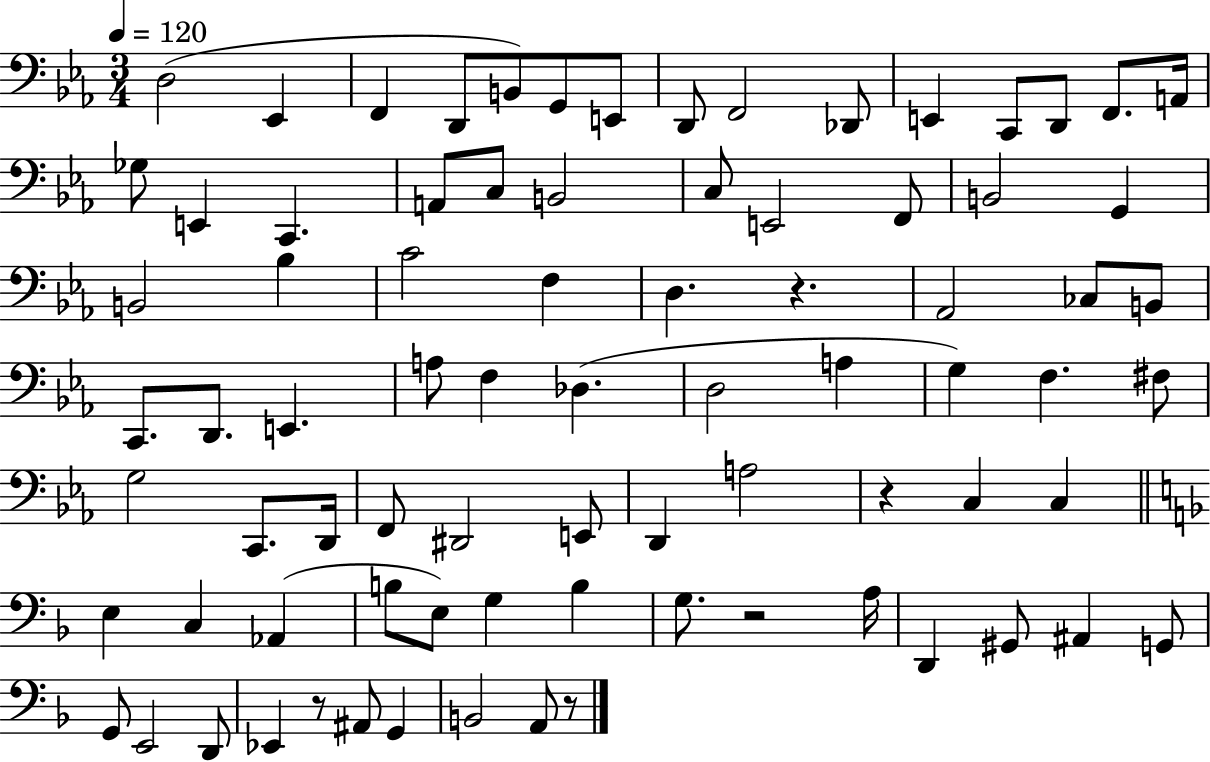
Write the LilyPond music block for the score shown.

{
  \clef bass
  \numericTimeSignature
  \time 3/4
  \key ees \major
  \tempo 4 = 120
  d2( ees,4 | f,4 d,8 b,8) g,8 e,8 | d,8 f,2 des,8 | e,4 c,8 d,8 f,8. a,16 | \break ges8 e,4 c,4. | a,8 c8 b,2 | c8 e,2 f,8 | b,2 g,4 | \break b,2 bes4 | c'2 f4 | d4. r4. | aes,2 ces8 b,8 | \break c,8. d,8. e,4. | a8 f4 des4.( | d2 a4 | g4) f4. fis8 | \break g2 c,8. d,16 | f,8 dis,2 e,8 | d,4 a2 | r4 c4 c4 | \break \bar "||" \break \key d \minor e4 c4 aes,4( | b8 e8) g4 b4 | g8. r2 a16 | d,4 gis,8 ais,4 g,8 | \break g,8 e,2 d,8 | ees,4 r8 ais,8 g,4 | b,2 a,8 r8 | \bar "|."
}